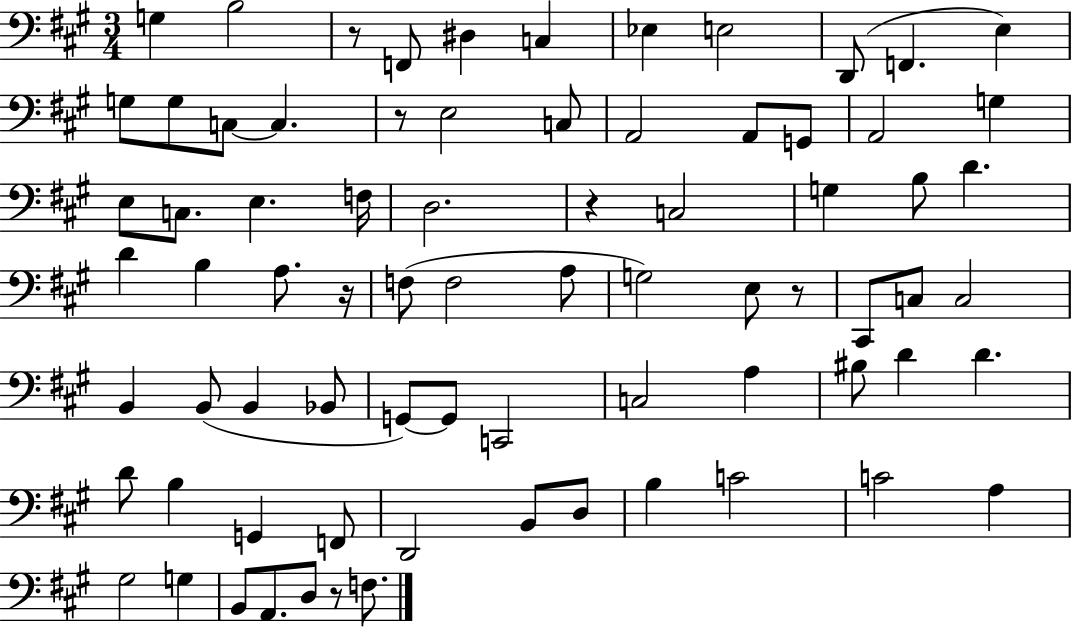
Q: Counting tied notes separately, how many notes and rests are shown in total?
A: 76